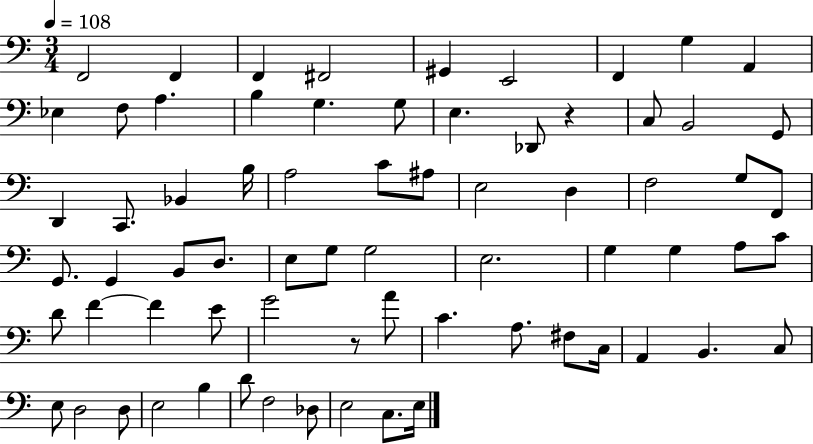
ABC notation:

X:1
T:
M:3/4
L:1/8
Q:1/4=108
K:C clef=bass
F,,4 F,,2 | F,,2 ^F,,4 | ^G,,2 E,,4 | F,,2 G,2 A,,2 |
_E,2 F, A,3 | B,2 G,3 G, | E,3 _D,, z2 | C, B,,4 G,, |
D,,2 C,,3/2 _B,,2 =B,/2 | A,4 C ^A, | E,4 D,2 | F,4 G, F,, |
G,,3/2 G,,2 B,, D,3/2 | E, G, G,4 | E,6 | G,2 G,2 A, C |
D F2- F2 E | G4 z A | C3 A,3/2 ^F, C,/2 | A,,2 B,,3 C, |
E, D,4 D, | E,4 B,2 | D F,4 _D, | E,4 C,3/2 E,/2 |]